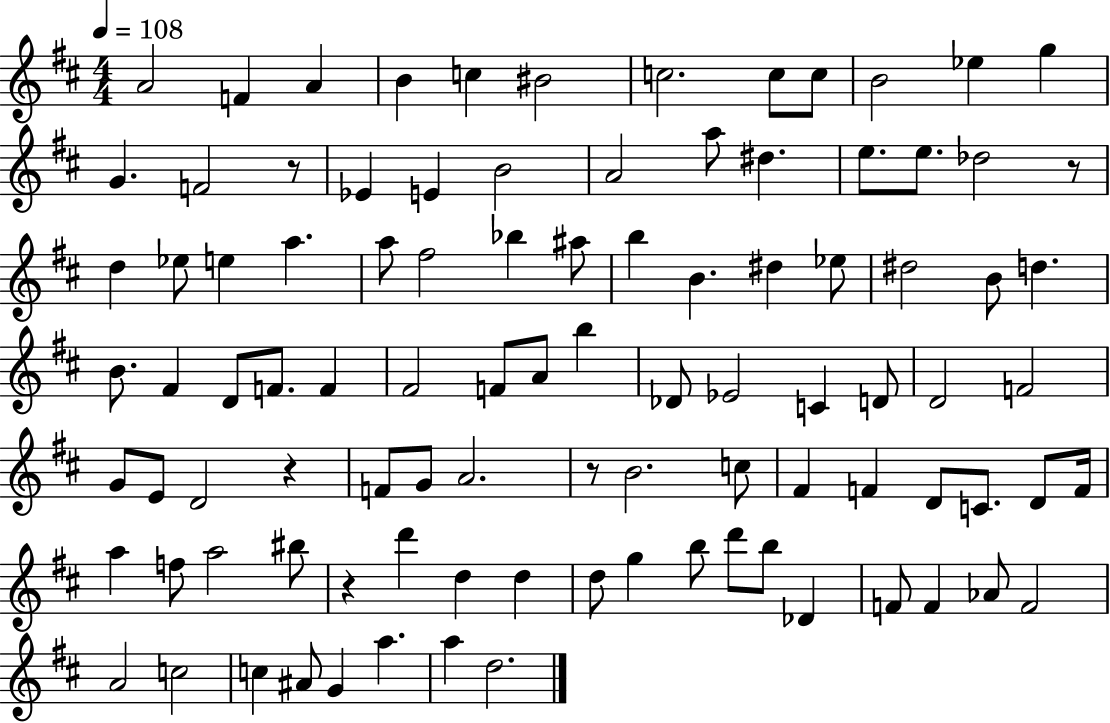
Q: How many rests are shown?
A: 5